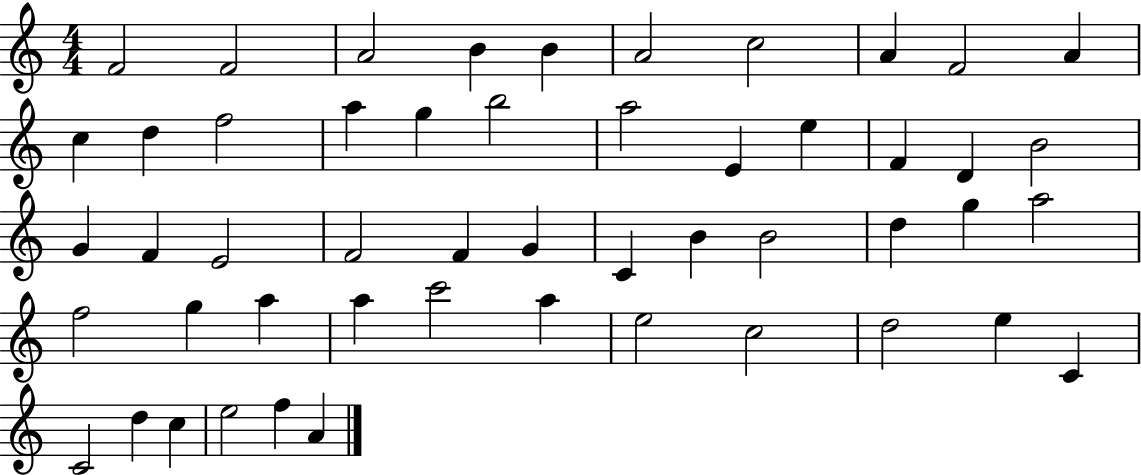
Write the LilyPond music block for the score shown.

{
  \clef treble
  \numericTimeSignature
  \time 4/4
  \key c \major
  f'2 f'2 | a'2 b'4 b'4 | a'2 c''2 | a'4 f'2 a'4 | \break c''4 d''4 f''2 | a''4 g''4 b''2 | a''2 e'4 e''4 | f'4 d'4 b'2 | \break g'4 f'4 e'2 | f'2 f'4 g'4 | c'4 b'4 b'2 | d''4 g''4 a''2 | \break f''2 g''4 a''4 | a''4 c'''2 a''4 | e''2 c''2 | d''2 e''4 c'4 | \break c'2 d''4 c''4 | e''2 f''4 a'4 | \bar "|."
}